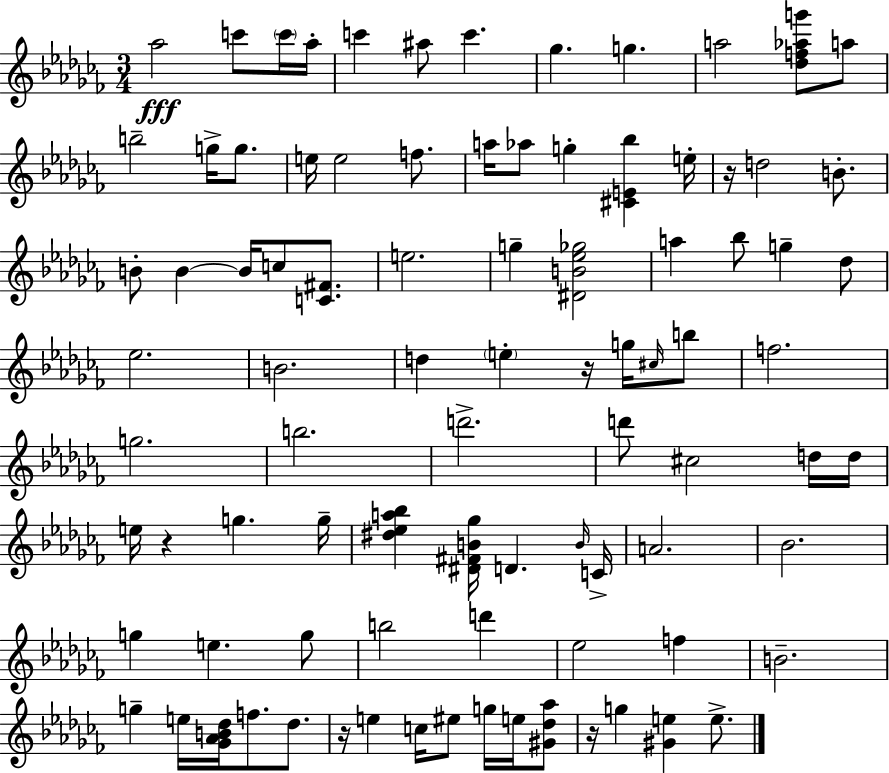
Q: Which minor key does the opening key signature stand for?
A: Ab minor